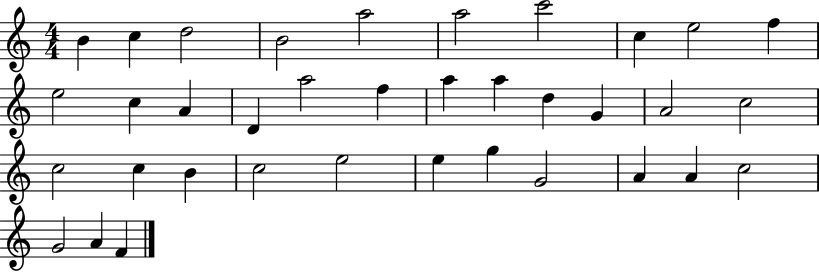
X:1
T:
M:4/4
L:1/8
K:C
B2 c2 d4 | B4 a4 | a4 c'4 | c2 e4 f2 |
e4 c2 A2 | D2 a4 f2 | a2 a2 d2 G2 | A4 c4 |
c4 c2 B2 | c4 e4 | e2 g2 G4 | A2 A2 c4 |
G4 A2 F2 |]